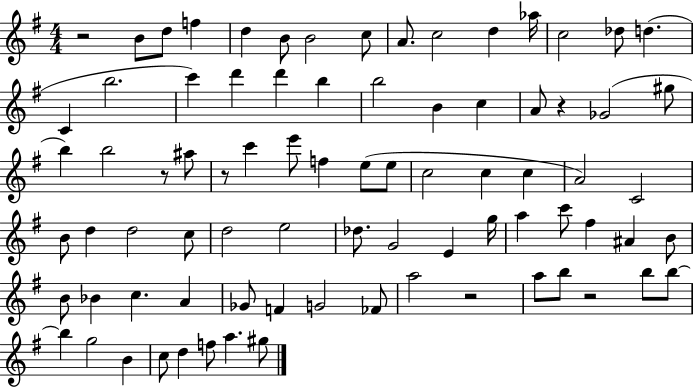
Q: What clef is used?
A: treble